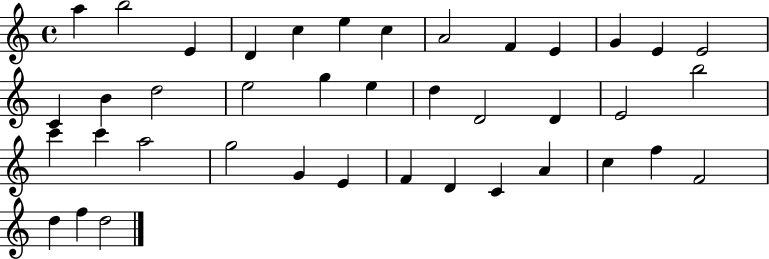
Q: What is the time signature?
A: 4/4